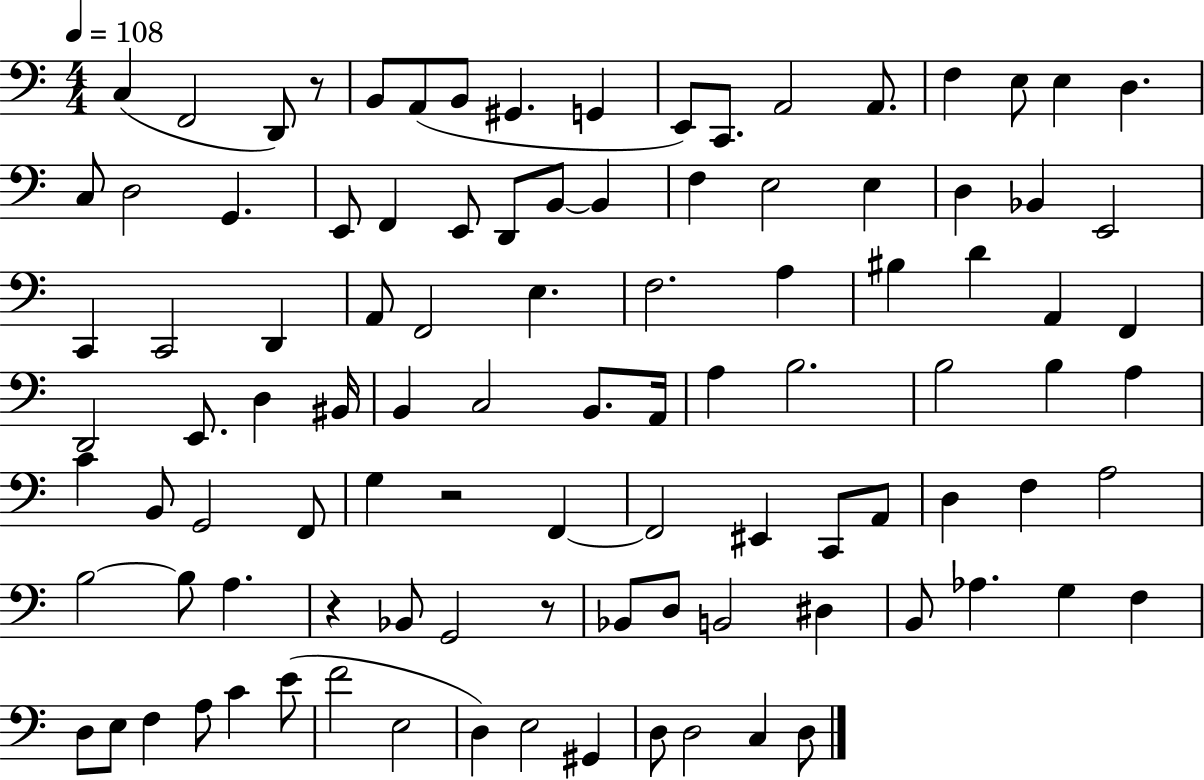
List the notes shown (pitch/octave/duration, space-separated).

C3/q F2/h D2/e R/e B2/e A2/e B2/e G#2/q. G2/q E2/e C2/e. A2/h A2/e. F3/q E3/e E3/q D3/q. C3/e D3/h G2/q. E2/e F2/q E2/e D2/e B2/e B2/q F3/q E3/h E3/q D3/q Bb2/q E2/h C2/q C2/h D2/q A2/e F2/h E3/q. F3/h. A3/q B#3/q D4/q A2/q F2/q D2/h E2/e. D3/q B#2/s B2/q C3/h B2/e. A2/s A3/q B3/h. B3/h B3/q A3/q C4/q B2/e G2/h F2/e G3/q R/h F2/q F2/h E#2/q C2/e A2/e D3/q F3/q A3/h B3/h B3/e A3/q. R/q Bb2/e G2/h R/e Bb2/e D3/e B2/h D#3/q B2/e Ab3/q. G3/q F3/q D3/e E3/e F3/q A3/e C4/q E4/e F4/h E3/h D3/q E3/h G#2/q D3/e D3/h C3/q D3/e